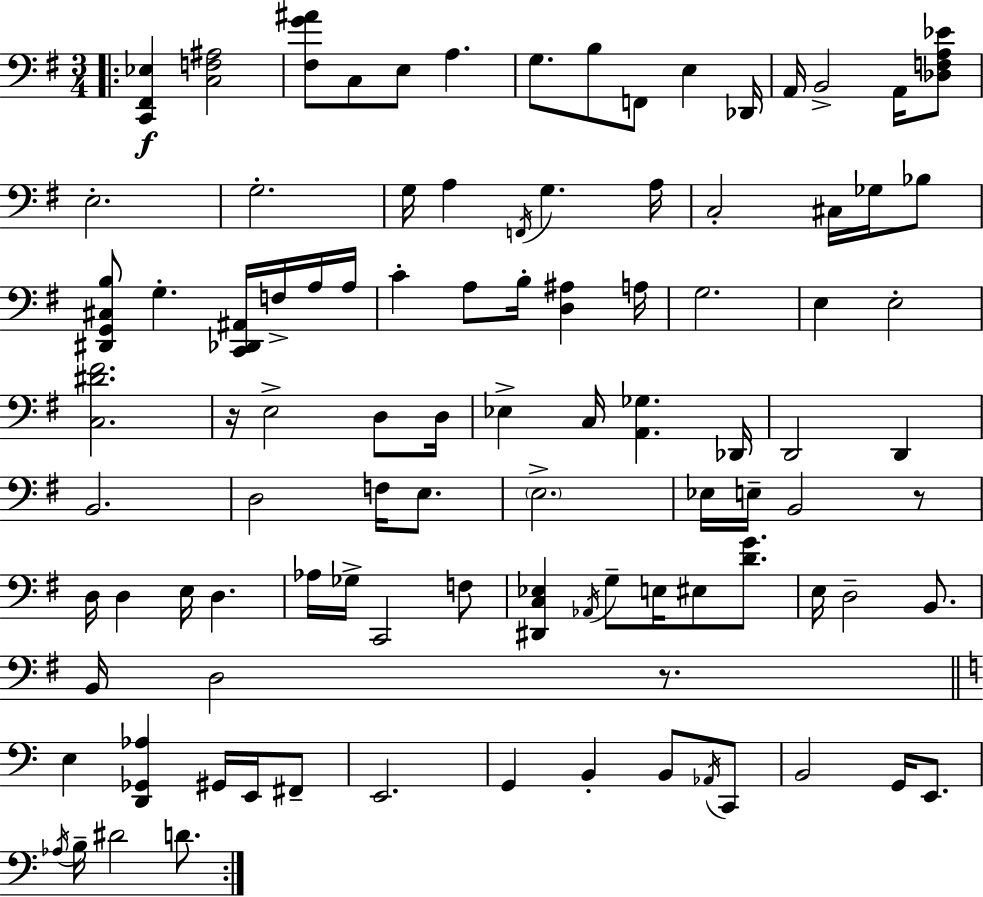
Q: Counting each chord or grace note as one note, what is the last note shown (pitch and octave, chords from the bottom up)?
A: D4